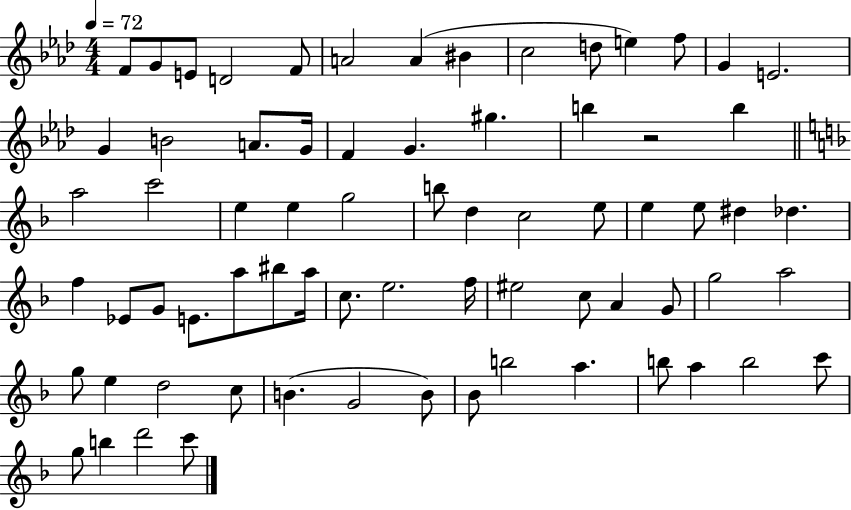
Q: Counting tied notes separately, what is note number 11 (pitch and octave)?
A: E5